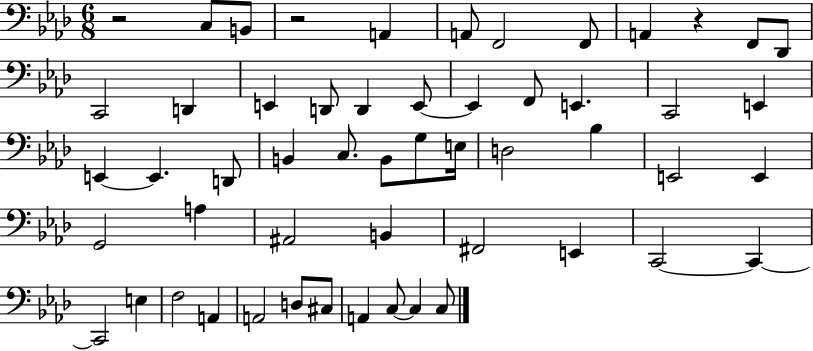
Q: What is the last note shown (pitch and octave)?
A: C3